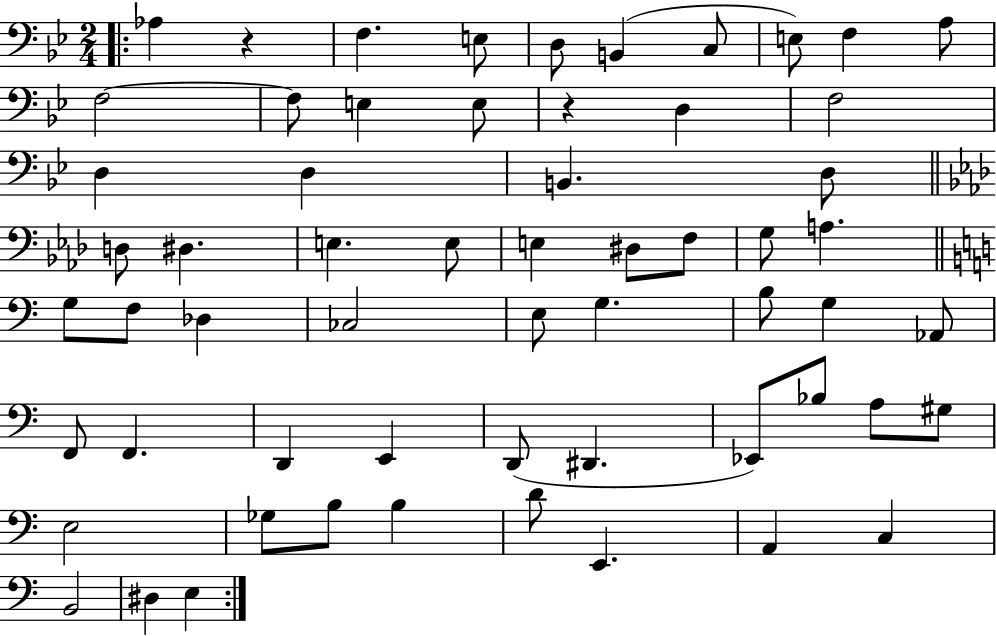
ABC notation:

X:1
T:
M:2/4
L:1/8
K:Bb clef=bass
|: _A,2 z2 | F,3 =E, | D, (=B,,2 C, | =E,) F,2 A, |
F,4- | F, =E,2 =E, | z2 D,2 | F,4 |
D,2 D,2 | =B,,3 D, ||
K:Ab clef=bass
=D, ^D,3 | =E,3 =E, | =E,2 ^D, F, | G, =A,3 ||
K:C clef=bass
G, F, _D,2 | _C,4 | E, G,3 | B, G,2 _A,, |
F,, F,,3 | D,,2 E,,2 | (D,, ^D,,3 | _E,,) _B, A, ^G, |
E,4 | _G, B, B,2 | D E,,3 | A,,2 C,2 |
B,,4 | ^D,2 E,2 :|